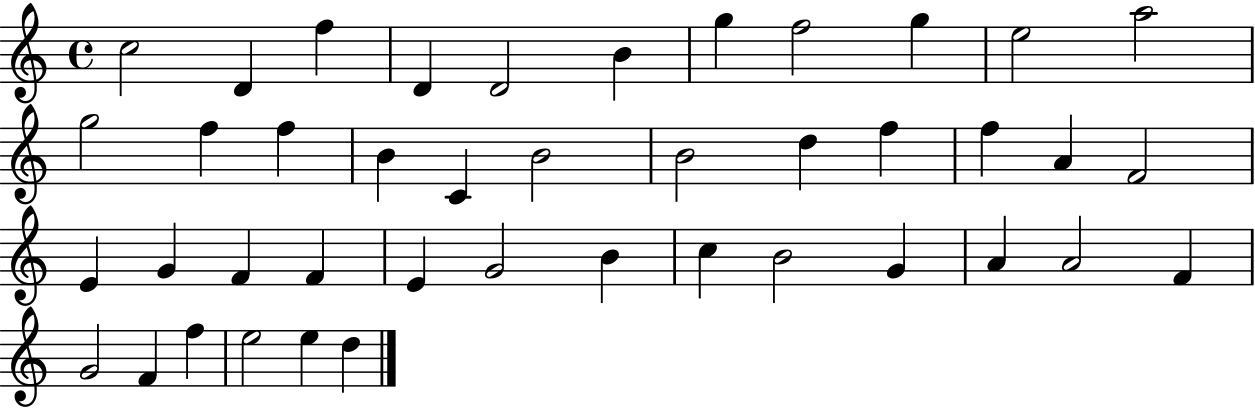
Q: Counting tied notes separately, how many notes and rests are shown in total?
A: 42